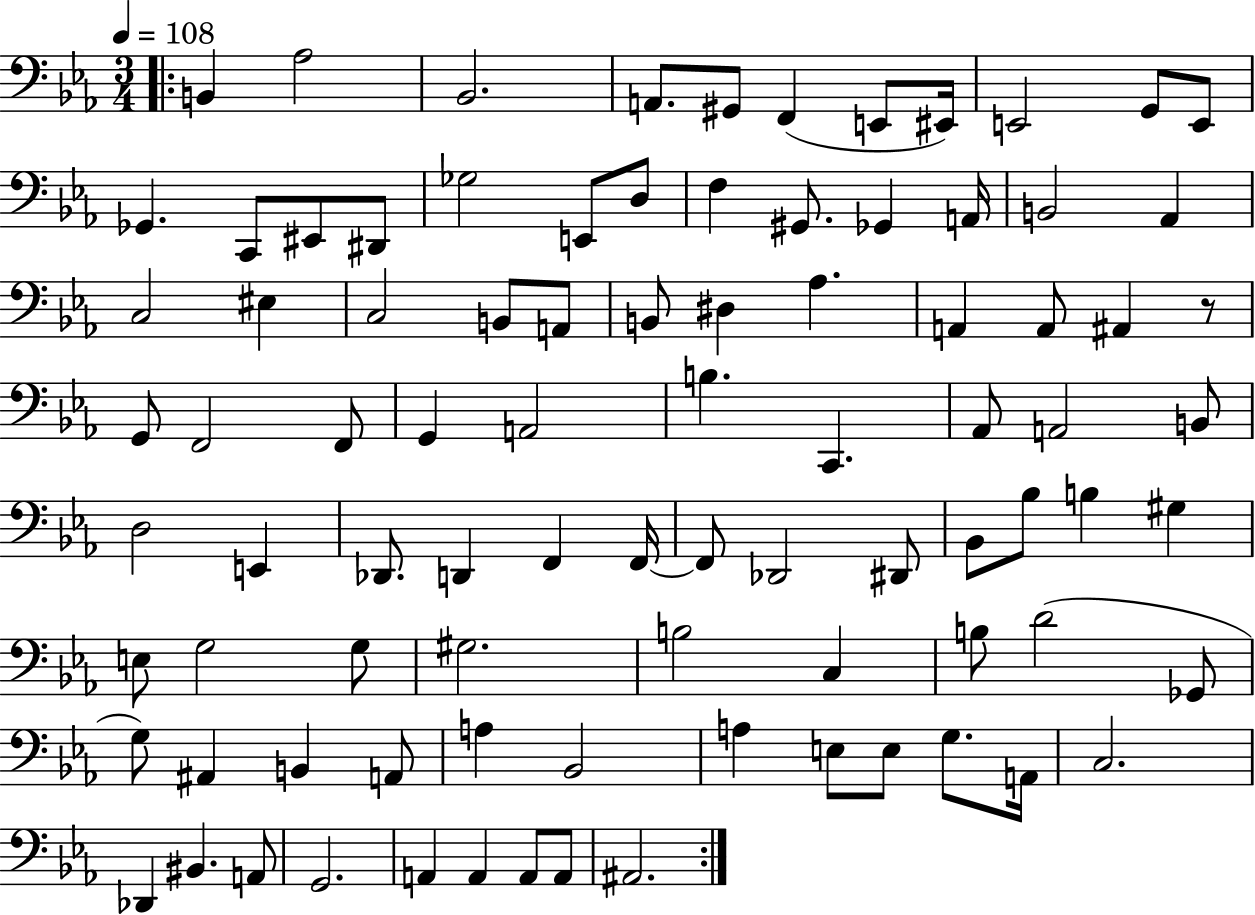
X:1
T:
M:3/4
L:1/8
Q:1/4=108
K:Eb clef=bass
|: =B,,2 A,4 | B,,6 | =A,,3/2 ^G,, (F,,2 =E,, ^E,,/2) | =E,,4 G,, =E,, |
_G,,3 C,, ^E,, ^D,, | _G,4 =E,, D, | F,2 ^G,,3/2 _G,,2 =A,,/2 | =B,,4 A,,2 |
C,4 ^E,2 | C,4 =B,, =A,, | =B,, ^D,2 A,3 | =A,,2 =A,, ^A,,2 z |
G,, F,,4 F,, | G,,2 =A,,4 | =B,3 C,,3 | A,, =A,,4 =B,, |
D,4 =E,,2 | _D,,3/2 =D,,2 F,,2 F,,/2- | F,, _D,,4 ^D,, | B,, B, =B,2 ^G,2 |
=E, G,4 G, | ^G,6 | =B,4 C,2 | =B, (D4 _G,, |
G,) ^A,,2 =B,,2 =A,, | =A,2 B,,4 | =A,2 =E, =E, G,3/2 =A,,/2 | C,6 |
_D,,2 ^B,,3 =A,, | G,,6 | =A,,2 =A,,2 =A,, =A,, | ^A,,6 :|